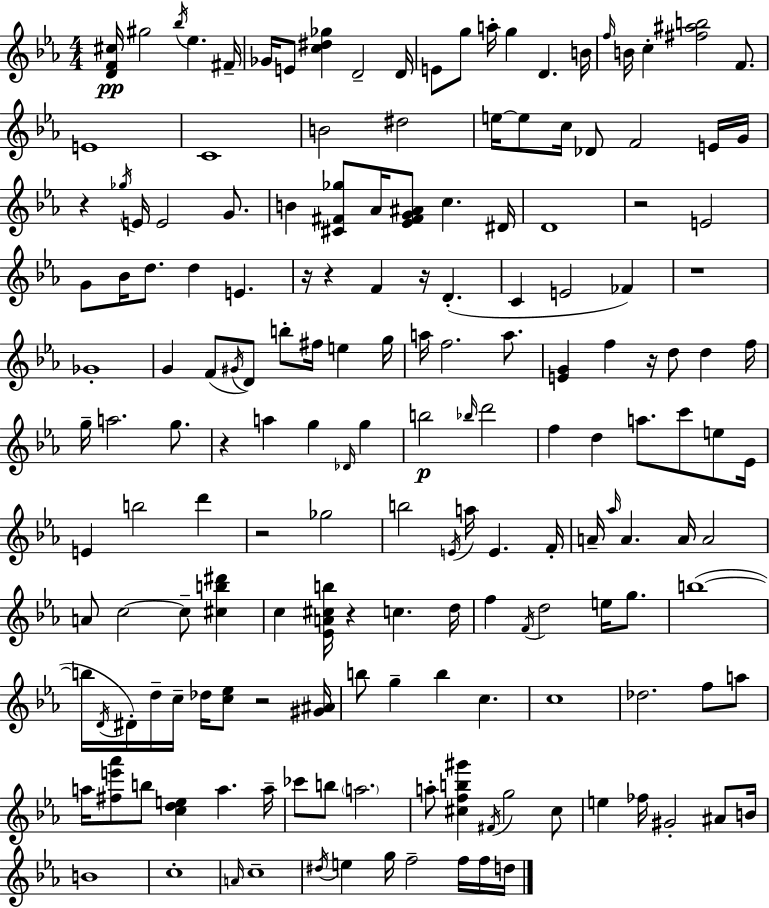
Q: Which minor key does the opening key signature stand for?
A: C minor